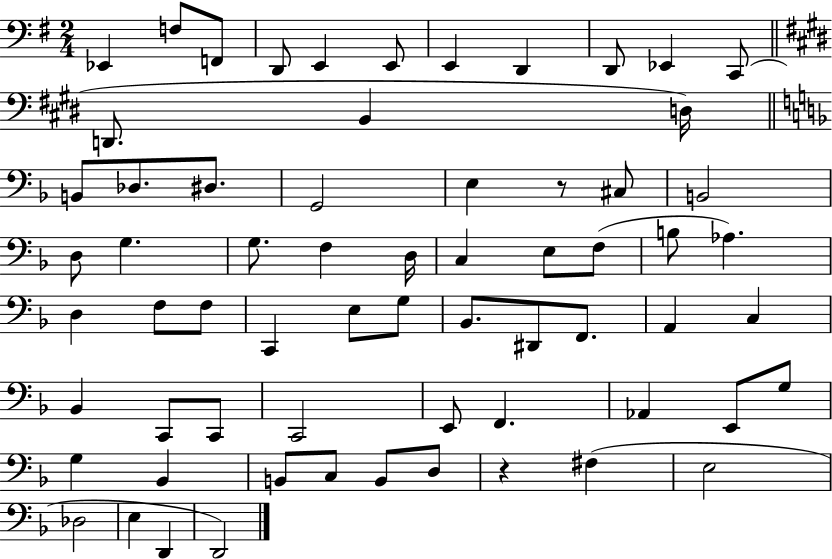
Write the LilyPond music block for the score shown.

{
  \clef bass
  \numericTimeSignature
  \time 2/4
  \key g \major
  ees,4 f8 f,8 | d,8 e,4 e,8 | e,4 d,4 | d,8 ees,4 c,8( | \break \bar "||" \break \key e \major d,8. b,4 d16) | \bar "||" \break \key f \major b,8 des8. dis8. | g,2 | e4 r8 cis8 | b,2 | \break d8 g4. | g8. f4 d16 | c4 e8 f8( | b8 aes4.) | \break d4 f8 f8 | c,4 e8 g8 | bes,8. dis,8 f,8. | a,4 c4 | \break bes,4 c,8 c,8 | c,2 | e,8 f,4. | aes,4 e,8 g8 | \break g4 bes,4 | b,8 c8 b,8 d8 | r4 fis4( | e2 | \break des2 | e4 d,4 | d,2) | \bar "|."
}